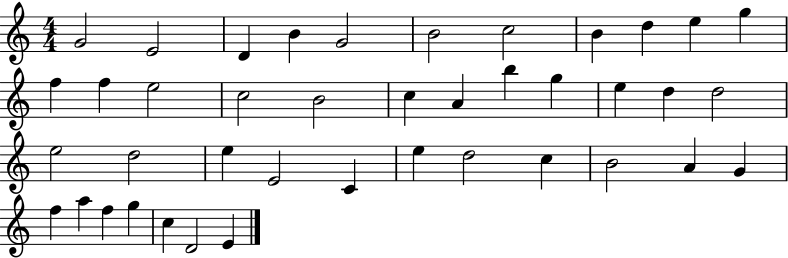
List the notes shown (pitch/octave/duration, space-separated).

G4/h E4/h D4/q B4/q G4/h B4/h C5/h B4/q D5/q E5/q G5/q F5/q F5/q E5/h C5/h B4/h C5/q A4/q B5/q G5/q E5/q D5/q D5/h E5/h D5/h E5/q E4/h C4/q E5/q D5/h C5/q B4/h A4/q G4/q F5/q A5/q F5/q G5/q C5/q D4/h E4/q